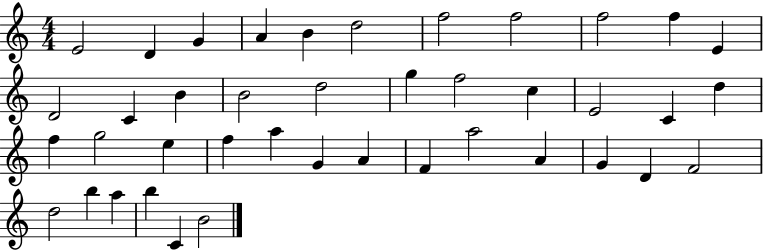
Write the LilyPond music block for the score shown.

{
  \clef treble
  \numericTimeSignature
  \time 4/4
  \key c \major
  e'2 d'4 g'4 | a'4 b'4 d''2 | f''2 f''2 | f''2 f''4 e'4 | \break d'2 c'4 b'4 | b'2 d''2 | g''4 f''2 c''4 | e'2 c'4 d''4 | \break f''4 g''2 e''4 | f''4 a''4 g'4 a'4 | f'4 a''2 a'4 | g'4 d'4 f'2 | \break d''2 b''4 a''4 | b''4 c'4 b'2 | \bar "|."
}